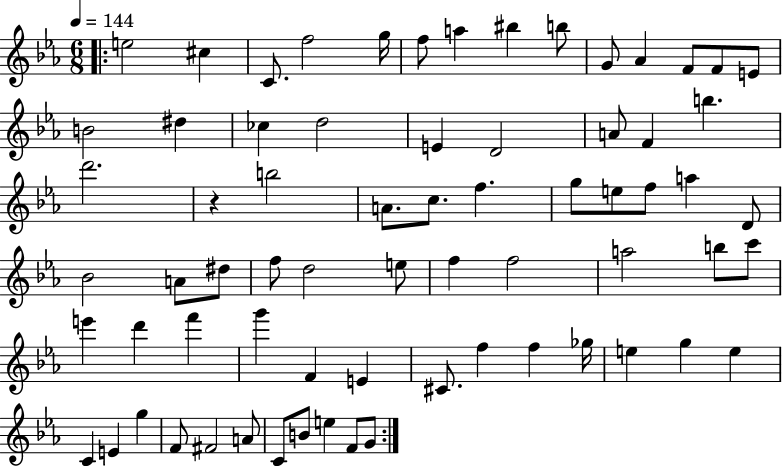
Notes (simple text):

E5/h C#5/q C4/e. F5/h G5/s F5/e A5/q B#5/q B5/e G4/e Ab4/q F4/e F4/e E4/e B4/h D#5/q Cb5/q D5/h E4/q D4/h A4/e F4/q B5/q. D6/h. R/q B5/h A4/e. C5/e. F5/q. G5/e E5/e F5/e A5/q D4/e Bb4/h A4/e D#5/e F5/e D5/h E5/e F5/q F5/h A5/h B5/e C6/e E6/q D6/q F6/q G6/q F4/q E4/q C#4/e. F5/q F5/q Gb5/s E5/q G5/q E5/q C4/q E4/q G5/q F4/e F#4/h A4/e C4/e B4/e E5/q F4/e G4/e